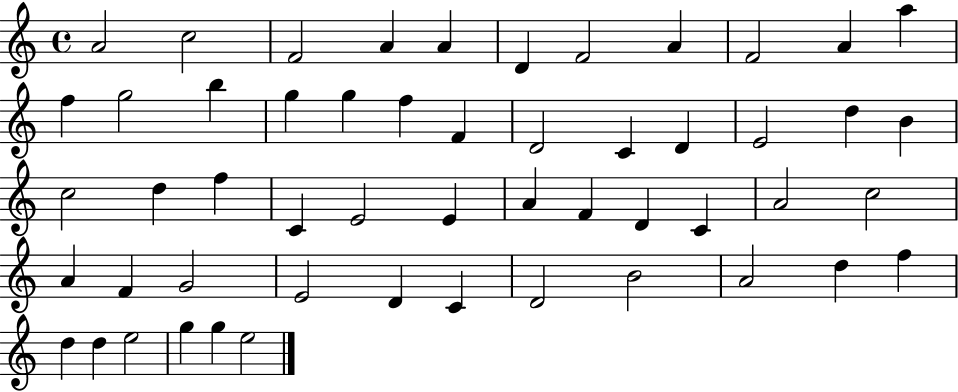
X:1
T:
M:C
L:1/8
K:C
A4 c4 | F4 A2 A2 | D2 F4 A2 | F4 A2 a2 |
f2 g4 b2 | g2 g2 f2 F2 | D4 C2 D2 | E4 d2 B2 |
c4 d2 f2 | C2 E4 E2 | A2 F2 D2 C2 | A4 c4 |
A2 F2 G4 | E4 D2 C2 | D4 B4 | A4 d2 f2 |
d2 d2 e4 | g2 g2 e4 |]